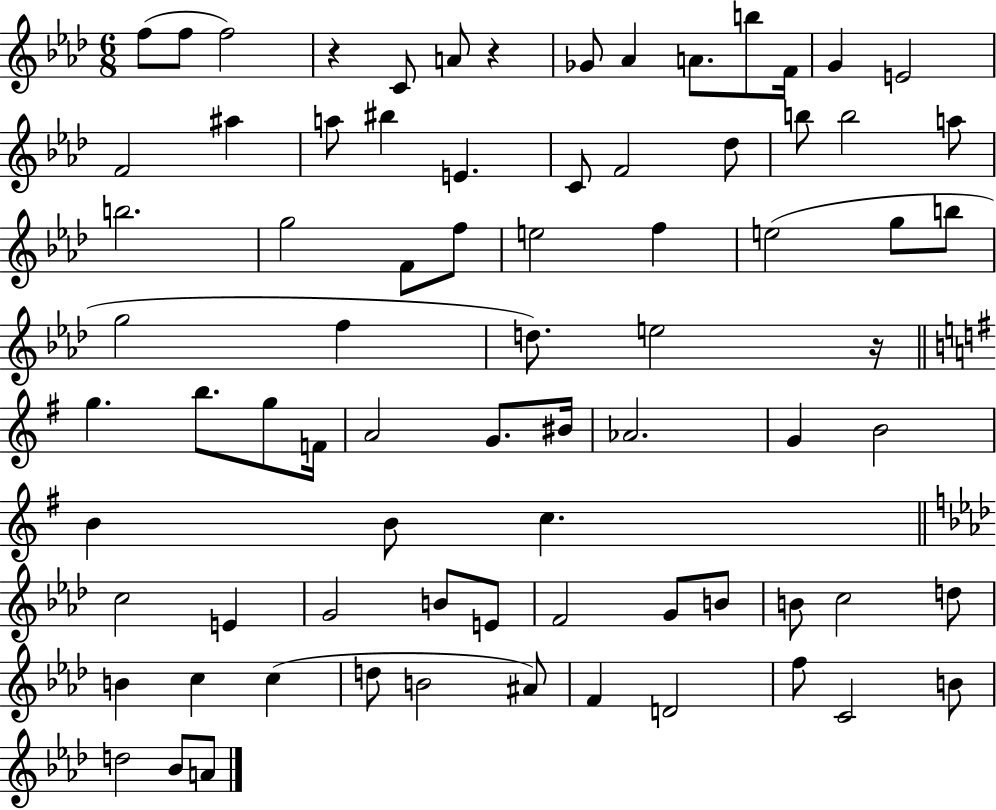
X:1
T:
M:6/8
L:1/8
K:Ab
(f f f4) | z2 C =A z2 | _G A2 =A3/2 =b F/2 | G2 =E4 |
F4 ^a2 | =a ^b2 =E3 | C F4 d | =b =b4 =a |
=b6 | g4 F f | =e4 f2 | (=e4 g =b |
g4 f2 | =d3/2) =e4 z/2 ||
K:G
g3 b3/2 g =F/2 | A4 G3/2 ^B/2 | _A6 | G2 B4 |
B2 B c3 ||
K:Fm
c4 =E2 | G4 =B =E | F4 G =B | =B c4 =d |
=B2 c2 (c2 | =d =B4 ^A) | F2 =D4 | f C4 =B |
=d4 B =A |]